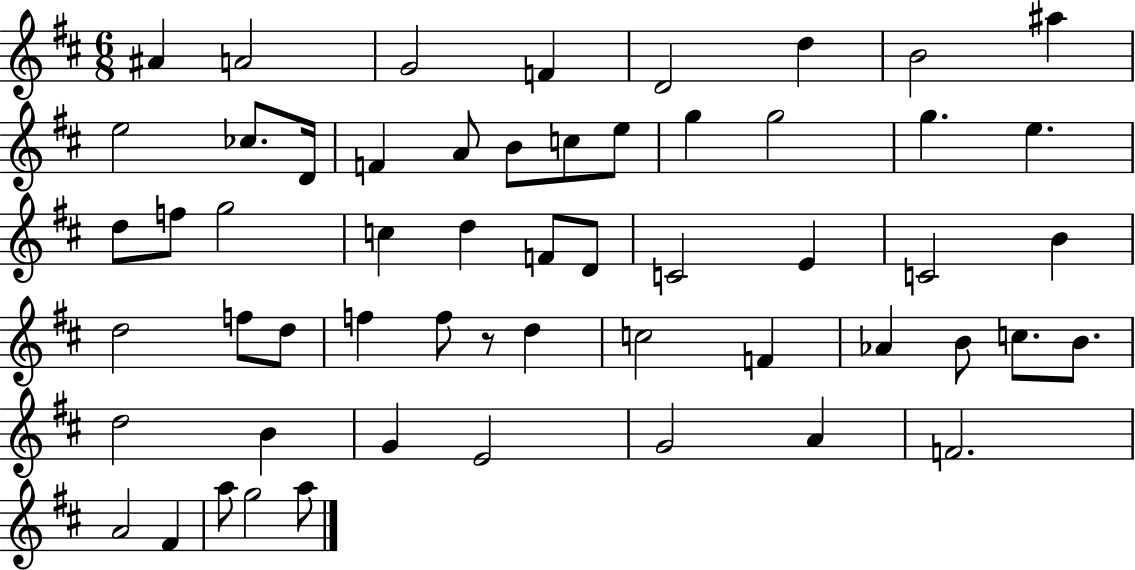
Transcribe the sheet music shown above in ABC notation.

X:1
T:
M:6/8
L:1/8
K:D
^A2 =A4 | G4 =F2 | D4 d2 | B4 ^a2 |
e4 _c3/2 D/2 | =F2 A B =c e | g2 g4 | g3 e3 |
d =f g4 | =c2 d2 =F D | =C4 E2 | =C4 B2 |
d4 =f d | =f2 =f z d2 | =c4 =F2 | _A2 B =c3/2 B3/2 |
d4 B2 | G2 E4 | G4 A2 | =F6 |
A4 F2 | a g4 a |]